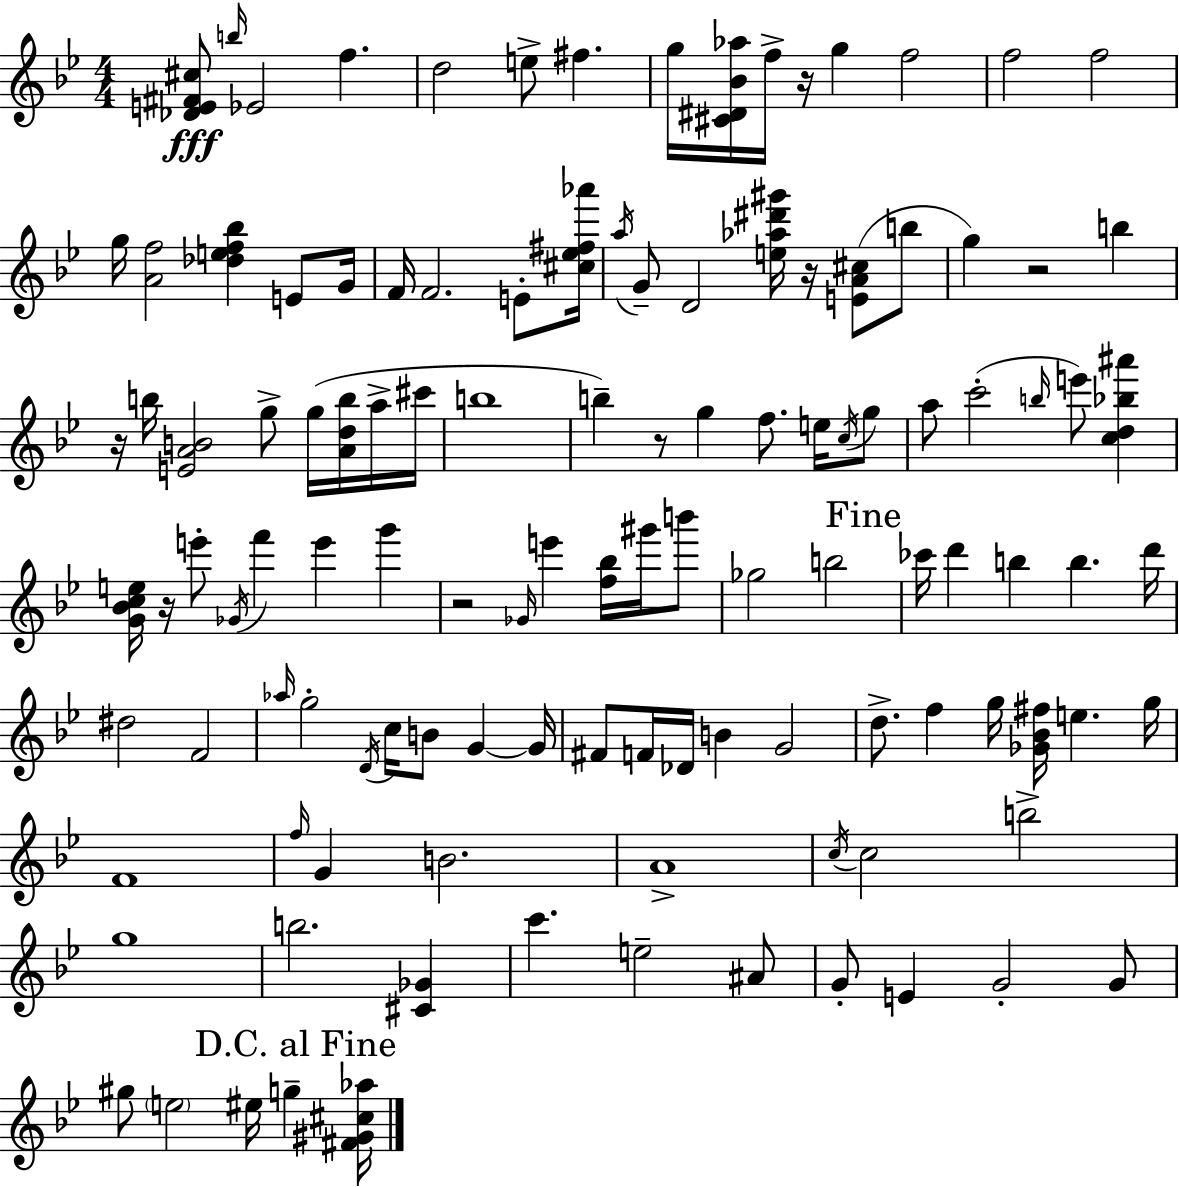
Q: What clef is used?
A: treble